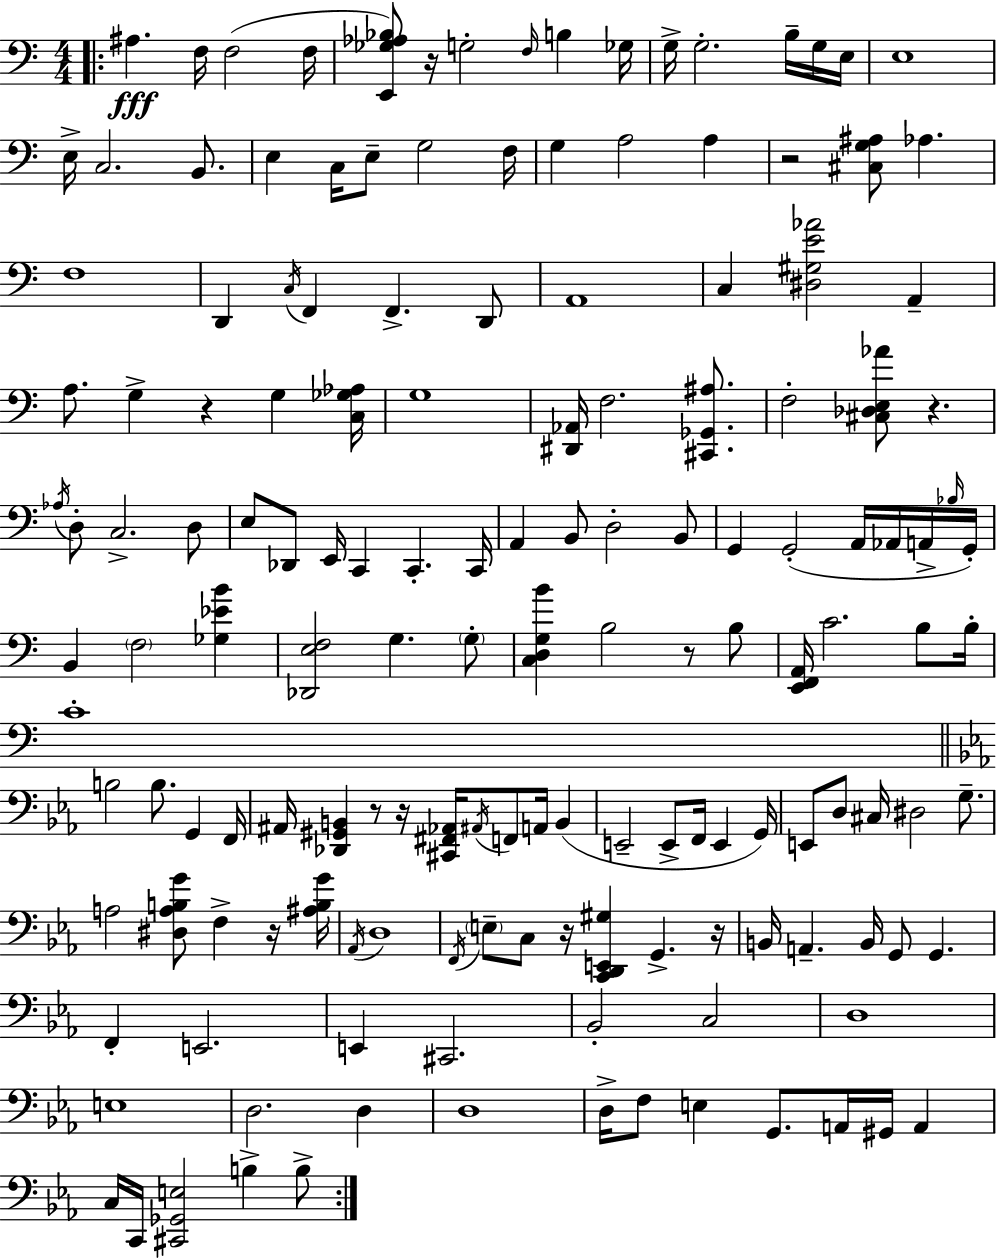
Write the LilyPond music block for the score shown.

{
  \clef bass
  \numericTimeSignature
  \time 4/4
  \key a \minor
  \repeat volta 2 { \bar ".|:" ais4.\fff f16 f2( f16 | <e, ges aes bes>8) r16 g2-. \grace { f16 } b4 ges16 | g16-> g2.-. b16-- g16 e16 | e1 | \break e16-> c2. b,8. | e4 c16 e8-- g2 f16 | g4 a2 a4 | r2 <cis g ais>8 aes4. | \break f1 | d,4 \acciaccatura { c16 } f,4 f,4.-> d,8 | a,1 | c4 <dis gis e' aes'>2 a,4-- | \break a8. g4-> r4 g4 <c ges aes>16 | g1 | <dis, aes,>16 f2. <cis, ges, ais>8. | f2-. <cis des e aes'>8 r4. | \break \acciaccatura { aes16 } d8-. c2.-> d8 | e8 des,8 e,16 c,4 c,4.-. c,16 | a,4 b,8 d2-. b,8 | g,4 g,2-.( a,16 aes,16 a,16-> \grace { bes16 }) g,16-. | \break b,4 \parenthesize f2 <ges ees' b'>4 | <des, e f>2 g4. \parenthesize g8-. | <c d g b'>4 b2 r8 b8 | <e, f, a,>16 c'2. b8 b16-. | \break c'1-. | \bar "||" \break \key ees \major b2 b8. g,4 f,16 | ais,16 <des, gis, b,>4 r8 r16 <cis, fis, aes,>16 \acciaccatura { ais,16 } f,8 a,16 b,4( | e,2-- e,8-> f,16 e,4 g,16) | e,8 d8 cis16 dis2 g8.-- | \break a2 <dis a b g'>8 f4-> r16 <ais b g'>16 | \acciaccatura { aes,16 } d1 | \acciaccatura { f,16 } \parenthesize e8-- c8 r16 <c, d, e, gis>4 g,4.-> r16 | b,16 a,4.-- b,16 g,8 g,4. | \break f,4-. e,2. | e,4 cis,2. | bes,2-. c2 | d1 | \break e1 | d2. d4 | d1 | d16-> f8 e4 g,8. a,16 gis,16 a,4 | \break c16 c,16 <cis, ges, e>2 b4-> b8-> | }
}